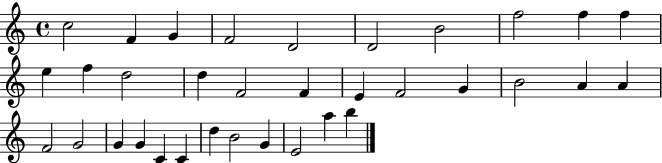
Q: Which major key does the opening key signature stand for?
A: C major